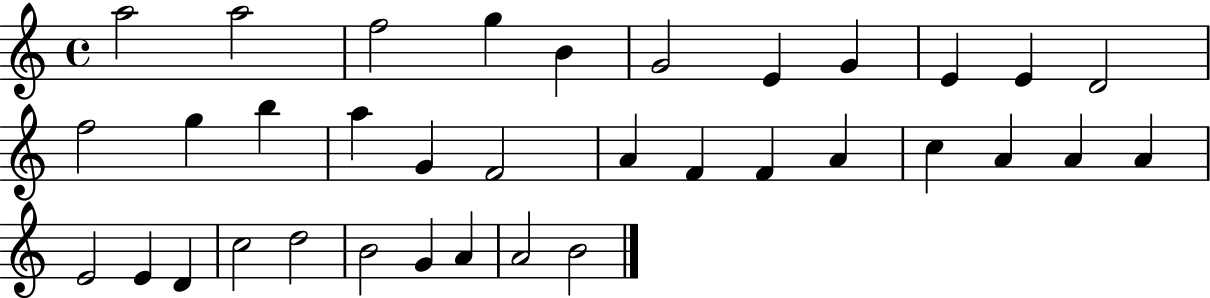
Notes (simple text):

A5/h A5/h F5/h G5/q B4/q G4/h E4/q G4/q E4/q E4/q D4/h F5/h G5/q B5/q A5/q G4/q F4/h A4/q F4/q F4/q A4/q C5/q A4/q A4/q A4/q E4/h E4/q D4/q C5/h D5/h B4/h G4/q A4/q A4/h B4/h